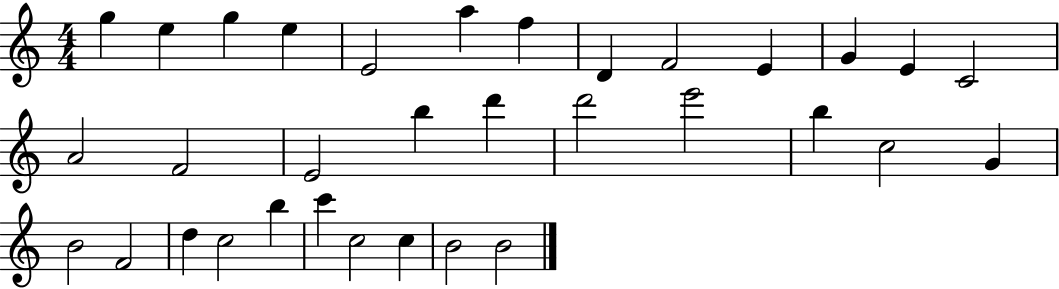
{
  \clef treble
  \numericTimeSignature
  \time 4/4
  \key c \major
  g''4 e''4 g''4 e''4 | e'2 a''4 f''4 | d'4 f'2 e'4 | g'4 e'4 c'2 | \break a'2 f'2 | e'2 b''4 d'''4 | d'''2 e'''2 | b''4 c''2 g'4 | \break b'2 f'2 | d''4 c''2 b''4 | c'''4 c''2 c''4 | b'2 b'2 | \break \bar "|."
}